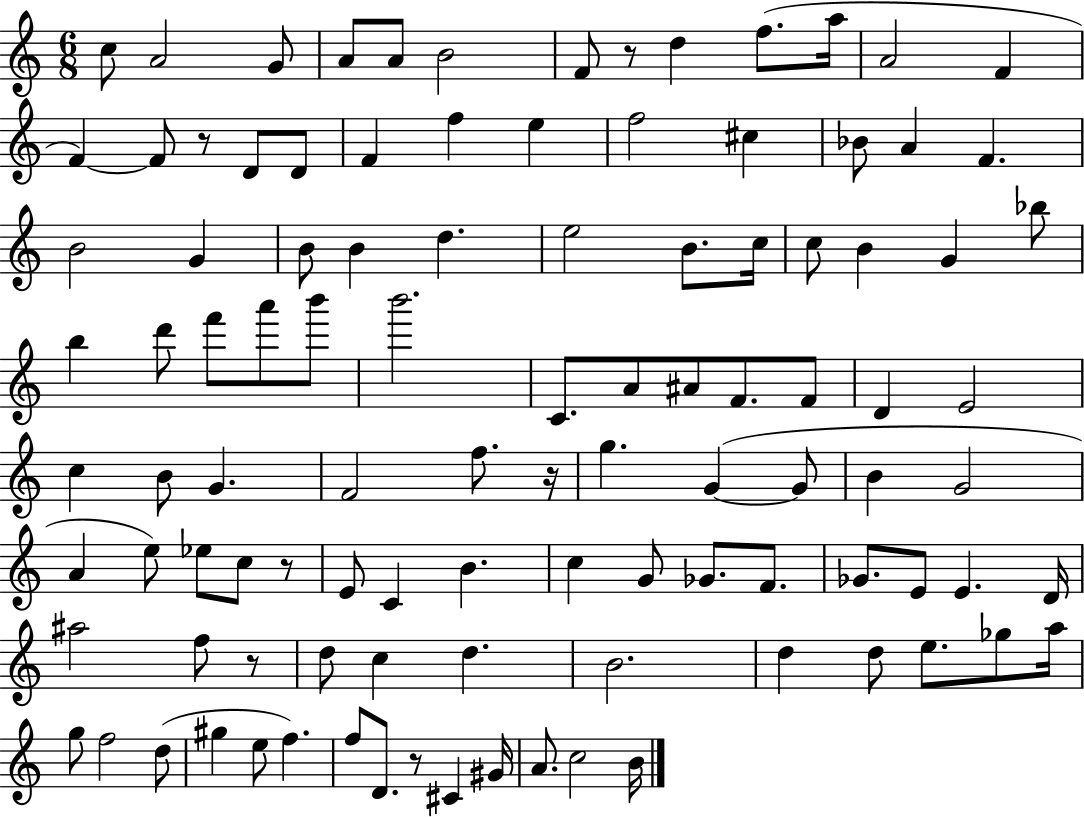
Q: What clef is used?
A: treble